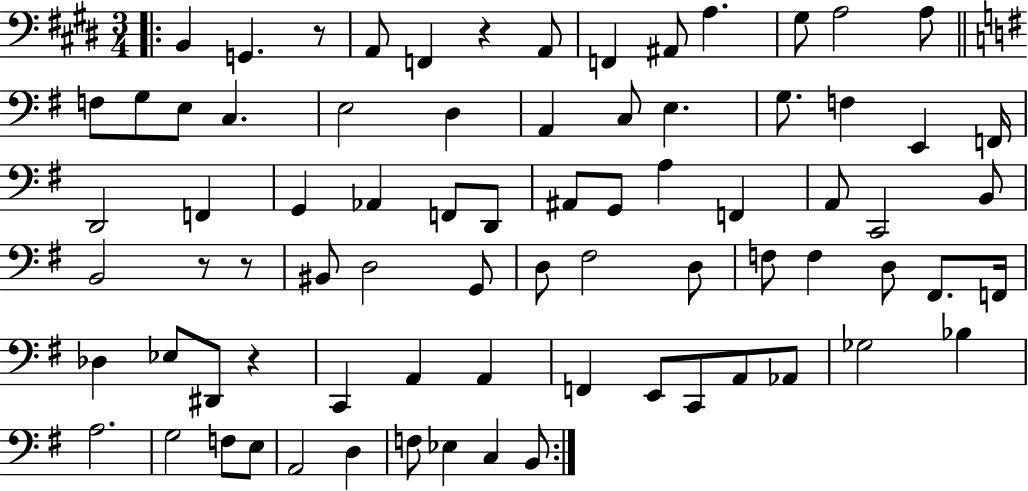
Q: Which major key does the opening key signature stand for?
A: E major